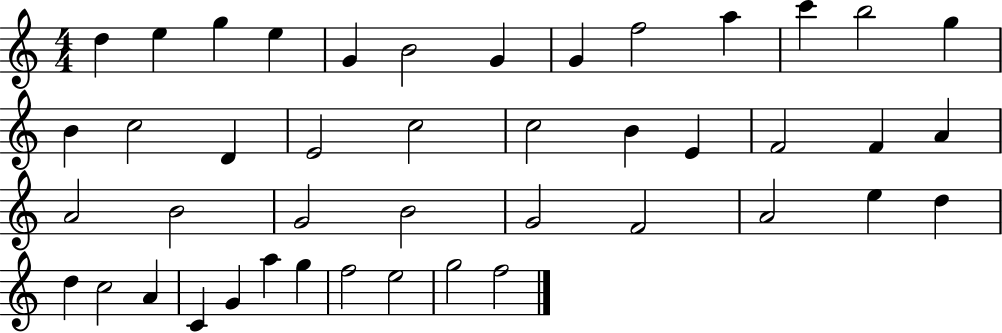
X:1
T:
M:4/4
L:1/8
K:C
d2 e2 g2 e2 | G2 B4 G2 | G2 f4 a2 | c'2 b4 g2 |
B2 c4 D2 | E4 c4 | c4 B2 E2 | F4 F2 A2 |
A4 B4 | G4 B4 | G4 F4 | A4 e2 d2 |
d2 c4 A2 | C2 G2 a2 g2 | f4 e4 | g4 f4 |]